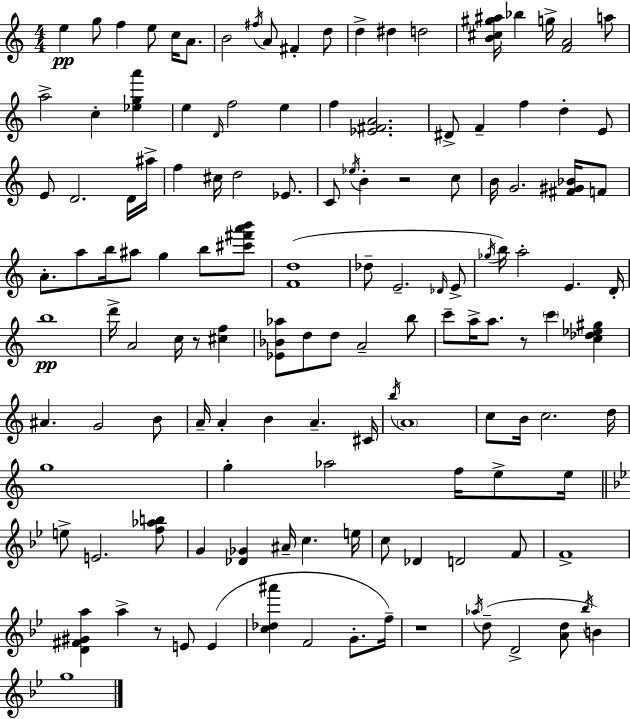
X:1
T:
M:4/4
L:1/8
K:Am
!pp!e2 g f2 e c/2 A3/2 | B4 {/^f/2} A .^F2 d | !accent!d2 ^d2 =d4 | [B^c^g^a]/2 _b2 !accent!=g/2 [F=A]4 =a |
!accent!a4 .c2 [_ega']2 | e2 {D/2} f4 e2 | f2 [_E^FA]6 | !accent!^D !tenuto!F2 f2 .=d2 E |
E D6 D/2 !accent!^a/2 | f2 ^c/2 d4 _E3/2 | C {/_e/2} .B2 z4 c | B/2 G6 [^F^G_B]/2 =F |
.A3/2 a b/2 ^a g2 b [^c'^f'=a'b'] | ([Fd]8 | !tenuto!_d !tenuto!E6 {_D/2} !accent!E | {/_g/2} b/2) .a4 E3 .D/2 |
!pp!b8 | !accent!d'/2 A4 c/2 z [^cf]2 | [_E_B_a] d d !tenuto!=A4 =b | !tenuto!c' !accent!a/2 a3/2 z c'2 [c_d_e^g]2 |
^A3 G4 B | !tenuto!A/2 .A2 B2 !tenuto!A3 ^C/2 | {/b/2} A8 | c B/2 c6 d/2 |
g8 | .g2 _a4 f/2 !accent!e e/2 ||
K:Gm
!accent!=e =E6 [f_a=b] | G2 [_D_G]2 !tenuto!^A/2 c3 =e/2 | c _D2 =D4 F | !accent!F8 |
[D^F^Ga]2 !accent!a2 z =E (=E2 | [c_d^a']2 F4 .G3/2 !tenuto!f/2) | z8 | {/_a/2} (!tenuto!d !accent!D4 [=Ad] {/b/2} =B2) |
g8 |]